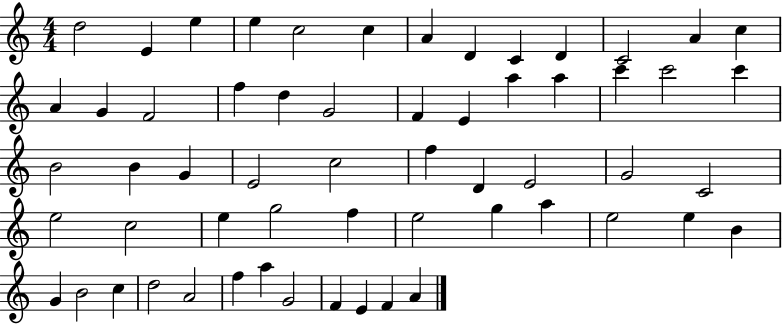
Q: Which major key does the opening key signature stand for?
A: C major